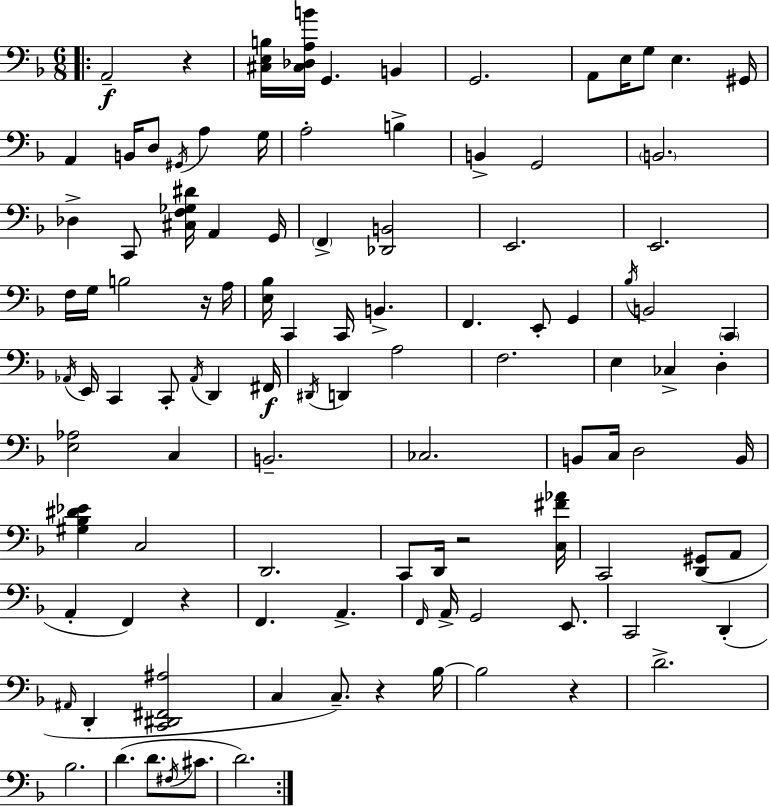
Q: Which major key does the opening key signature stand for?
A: F major